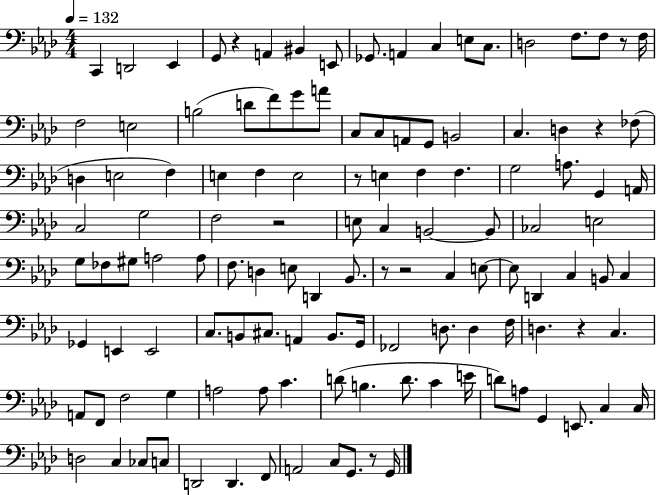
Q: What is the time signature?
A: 4/4